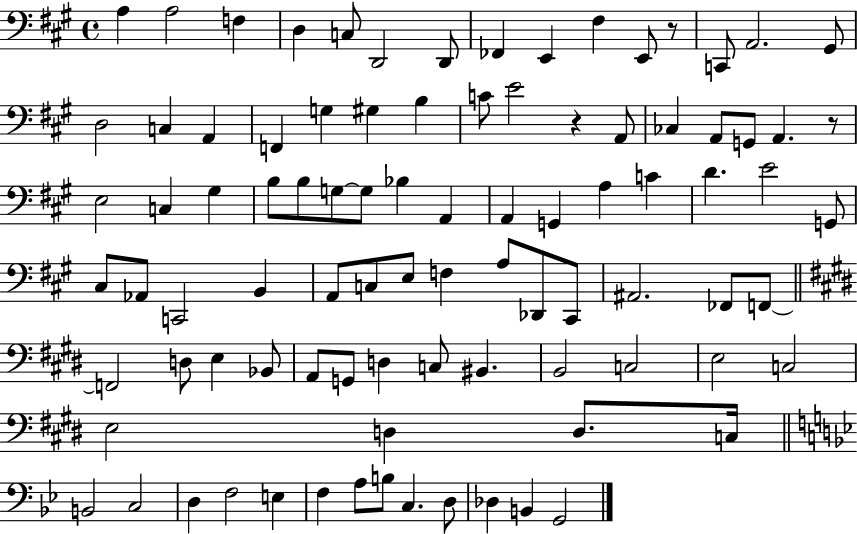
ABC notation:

X:1
T:
M:C
L:1/8
K:A clef=bass
A,2 A,4 =F,2 | D,2 =C, D,,4 D,, | _F,,2 E,,2 ^F,2 E,, z | =C,, A,,6 G,, |
D,4 =C,2 A,,2 | =F,,2 =G,2 ^G,2 B,2 | =C E4 z2 A,, | _C,2 A,, =G,, A,,3 z |
E,4 =C,2 G,2 | B, B, =G,- =G, _B,2 A,,2 | A,,2 =G,,2 A,2 =C2 | D3 E4 =G,, |
C, _A,, =C,,4 B,,2 | A,, =C, E, =F,2 A, _D,, ^C,, | ^A,,6 _F,, =F,,- ||
K:E clef=bass
=F,,4 =D, E,2 _B,, | A,, =G,, =D,2 =C, ^B,,3 | B,,4 =C,4 | E,4 =C,4 |
E,4 =D,2 =D,3/2 =C,/2 ||
K:Bb clef=bass
=B,,4 C,4 | D,2 F,4 =E,2 | F,2 A, =B, C,3 D, | _D,2 =B,,2 G,,4 |]